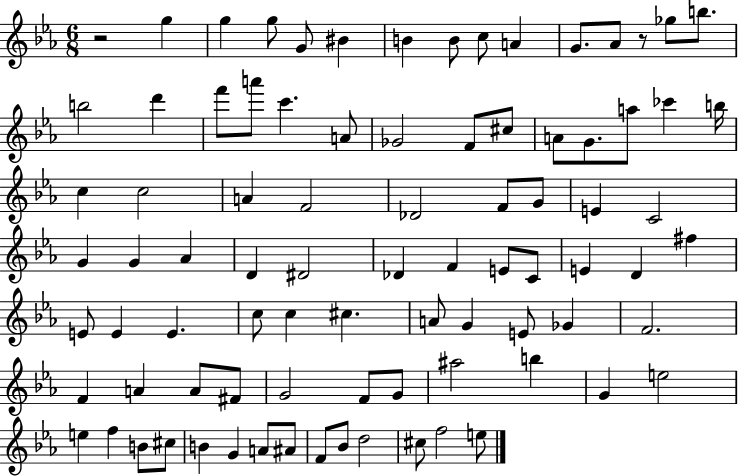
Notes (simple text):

R/h G5/q G5/q G5/e G4/e B#4/q B4/q B4/e C5/e A4/q G4/e. Ab4/e R/e Gb5/e B5/e. B5/h D6/q F6/e A6/e C6/q. A4/e Gb4/h F4/e C#5/e A4/e G4/e. A5/e Cb6/q B5/s C5/q C5/h A4/q F4/h Db4/h F4/e G4/e E4/q C4/h G4/q G4/q Ab4/q D4/q D#4/h Db4/q F4/q E4/e C4/e E4/q D4/q F#5/q E4/e E4/q E4/q. C5/e C5/q C#5/q. A4/e G4/q E4/e Gb4/q F4/h. F4/q A4/q A4/e F#4/e G4/h F4/e G4/e A#5/h B5/q G4/q E5/h E5/q F5/q B4/e C#5/e B4/q G4/q A4/e A#4/e F4/e Bb4/e D5/h C#5/e F5/h E5/e